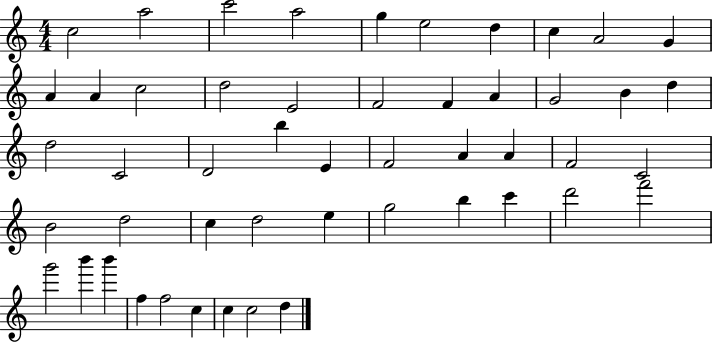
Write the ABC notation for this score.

X:1
T:
M:4/4
L:1/8
K:C
c4 a4 | c'4 a4 | g2 e4 d2 | c2 A4 G2 |
A2 A2 c4 | d4 E4 | F4 F2 A2 | G4 B2 d2 |
d4 C4 | D4 b2 E2 | F4 A2 A2 | F4 C4 |
B4 d4 | c2 d4 e2 | g4 b2 c'2 | d'4 f'4 |
g'4 b'2 b'2 | f2 f4 c2 | c2 c4 d2 |]